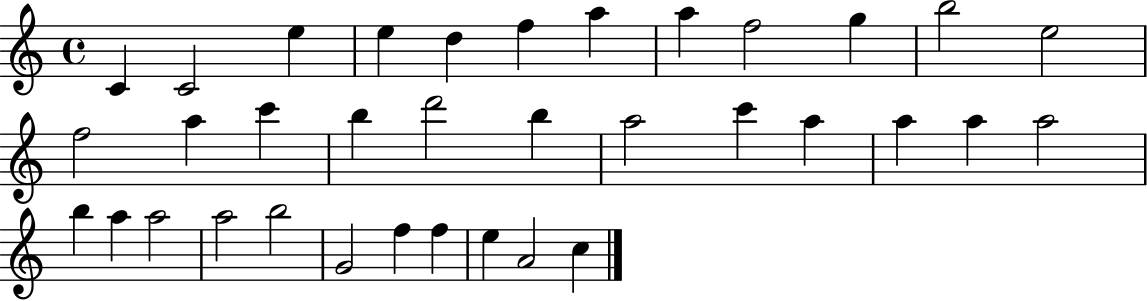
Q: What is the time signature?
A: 4/4